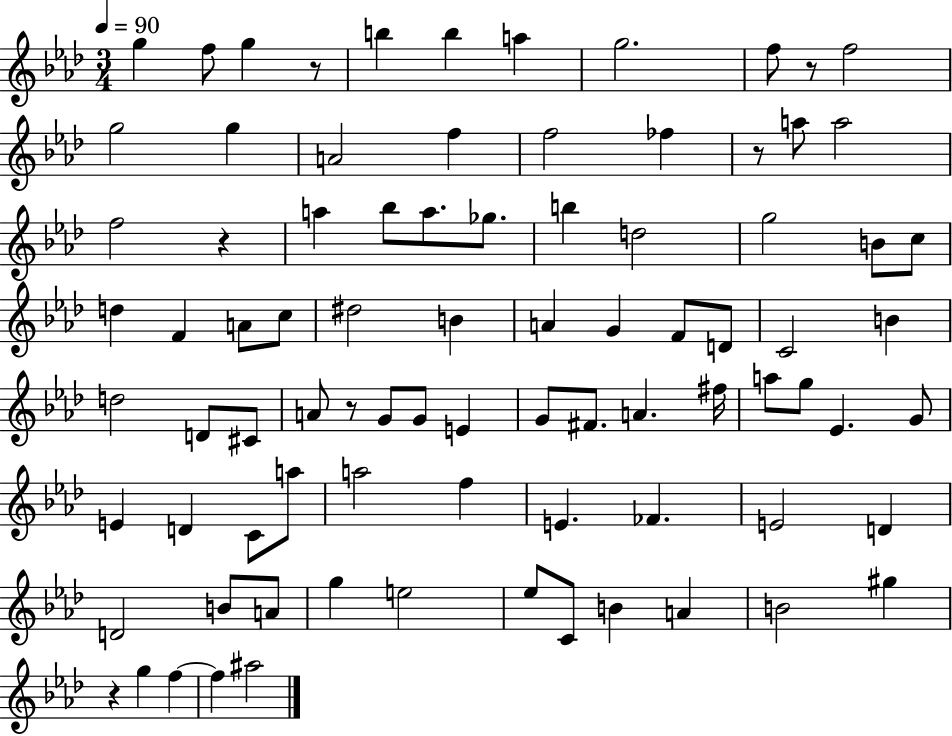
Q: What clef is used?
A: treble